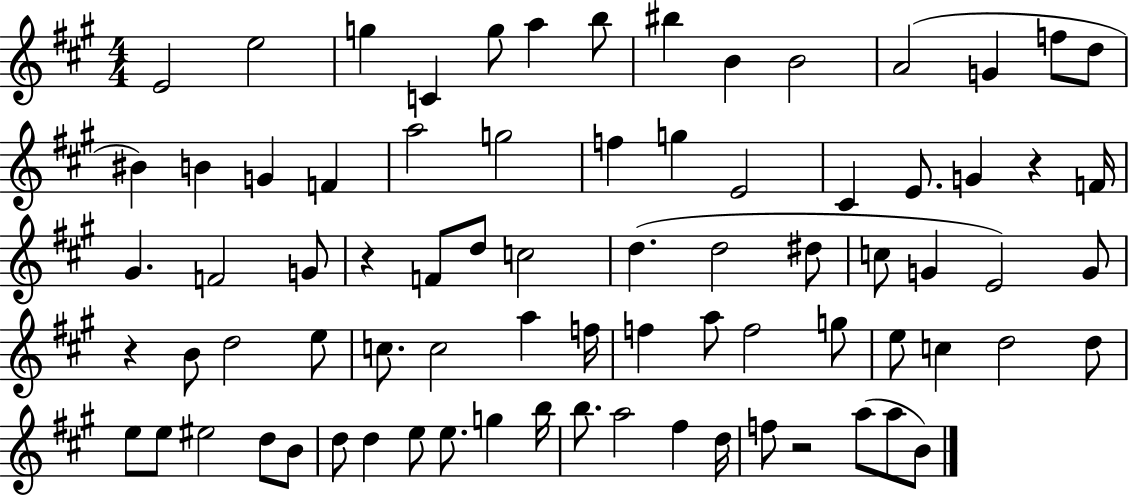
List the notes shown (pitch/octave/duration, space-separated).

E4/h E5/h G5/q C4/q G5/e A5/q B5/e B#5/q B4/q B4/h A4/h G4/q F5/e D5/e B#4/q B4/q G4/q F4/q A5/h G5/h F5/q G5/q E4/h C#4/q E4/e. G4/q R/q F4/s G#4/q. F4/h G4/e R/q F4/e D5/e C5/h D5/q. D5/h D#5/e C5/e G4/q E4/h G4/e R/q B4/e D5/h E5/e C5/e. C5/h A5/q F5/s F5/q A5/e F5/h G5/e E5/e C5/q D5/h D5/e E5/e E5/e E#5/h D5/e B4/e D5/e D5/q E5/e E5/e. G5/q B5/s B5/e. A5/h F#5/q D5/s F5/e R/h A5/e A5/e B4/e